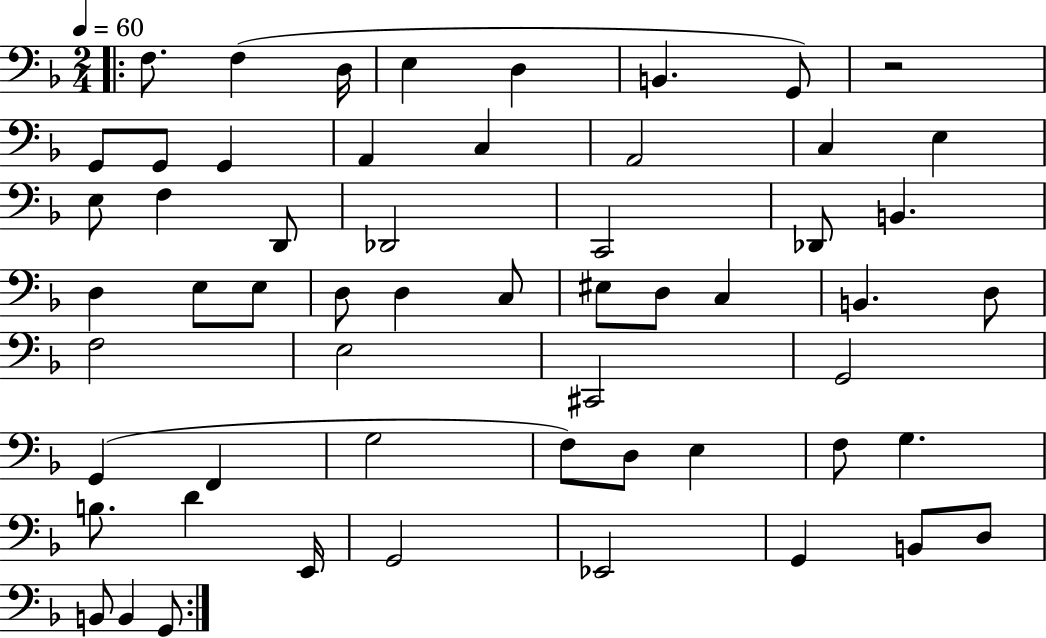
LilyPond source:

{
  \clef bass
  \numericTimeSignature
  \time 2/4
  \key f \major
  \tempo 4 = 60
  \repeat volta 2 { \bar ".|:" f8. f4( d16 | e4 d4 | b,4. g,8) | r2 | \break g,8 g,8 g,4 | a,4 c4 | a,2 | c4 e4 | \break e8 f4 d,8 | des,2 | c,2 | des,8 b,4. | \break d4 e8 e8 | d8 d4 c8 | eis8 d8 c4 | b,4. d8 | \break f2 | e2 | cis,2 | g,2 | \break g,4( f,4 | g2 | f8) d8 e4 | f8 g4. | \break b8. d'4 e,16 | g,2 | ees,2 | g,4 b,8 d8 | \break b,8 b,4 g,8 | }
}